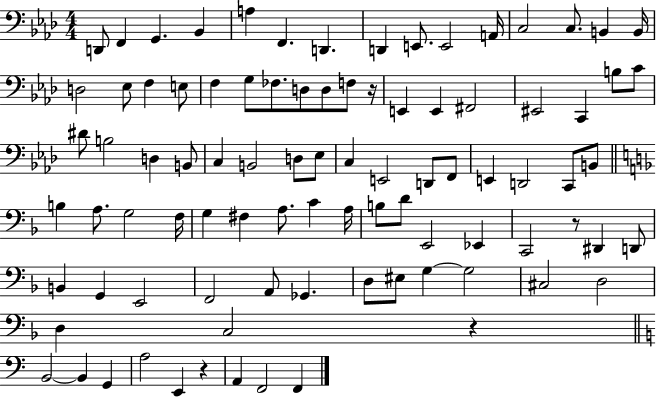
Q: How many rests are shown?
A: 4